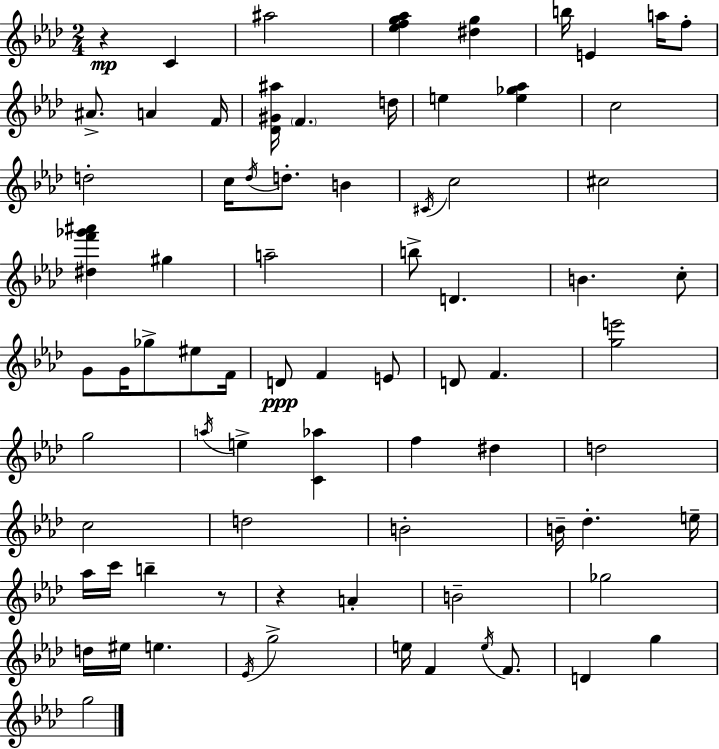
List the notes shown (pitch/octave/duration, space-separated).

R/q C4/q A#5/h [Eb5,F5,G5,Ab5]/q [D#5,G5]/q B5/s E4/q A5/s F5/e A#4/e. A4/q F4/s [Db4,G#4,A#5]/s F4/q. D5/s E5/q [E5,Gb5,Ab5]/q C5/h D5/h C5/s {Db5/s} D5/e. B4/q {C#4/s} C5/h C#5/h [D#5,F6,Gb6,A#6]/q G#5/q A5/h B5/e D4/q. B4/q. C5/e G4/e G4/s Gb5/e E#5/e F4/s D4/e F4/q E4/e D4/e F4/q. [G5,E6]/h G5/h {A5/s} E5/q [C4,Ab5]/q F5/q D#5/q D5/h C5/h D5/h B4/h B4/s Db5/q. E5/s Ab5/s C6/s B5/q R/e R/q A4/q B4/h Gb5/h D5/s E#5/s E5/q. {Eb4/s} G5/h E5/s F4/q {E5/s} F4/e. D4/q G5/q G5/h